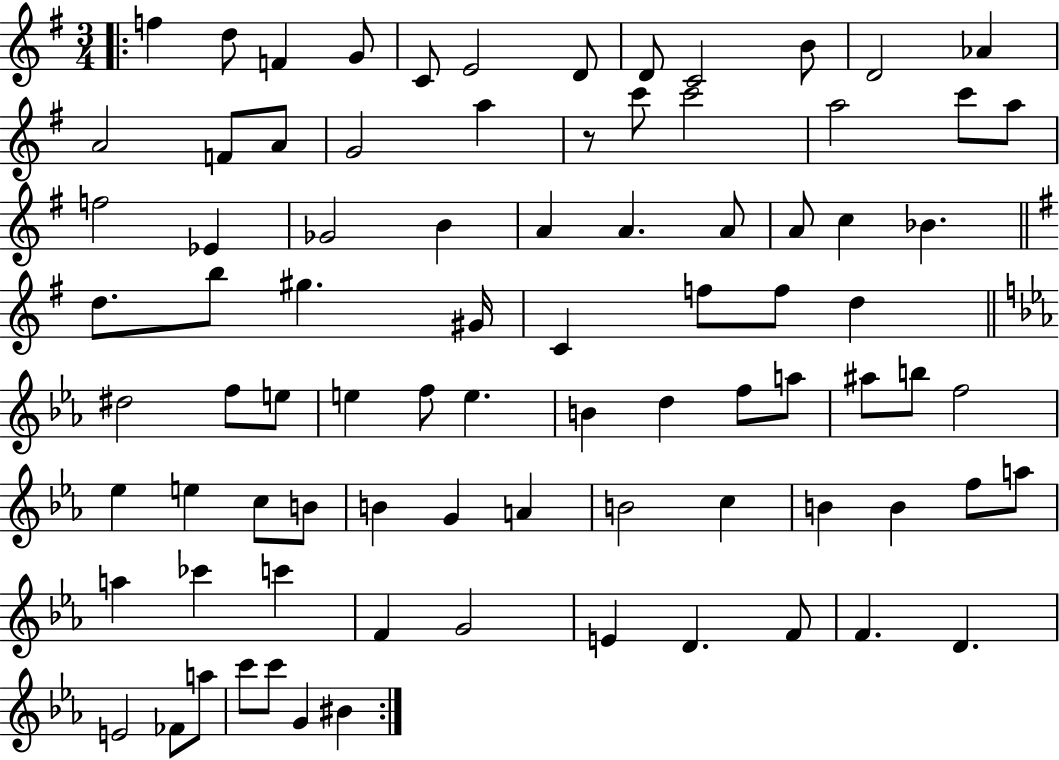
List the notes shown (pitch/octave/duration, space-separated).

F5/q D5/e F4/q G4/e C4/e E4/h D4/e D4/e C4/h B4/e D4/h Ab4/q A4/h F4/e A4/e G4/h A5/q R/e C6/e C6/h A5/h C6/e A5/e F5/h Eb4/q Gb4/h B4/q A4/q A4/q. A4/e A4/e C5/q Bb4/q. D5/e. B5/e G#5/q. G#4/s C4/q F5/e F5/e D5/q D#5/h F5/e E5/e E5/q F5/e E5/q. B4/q D5/q F5/e A5/e A#5/e B5/e F5/h Eb5/q E5/q C5/e B4/e B4/q G4/q A4/q B4/h C5/q B4/q B4/q F5/e A5/e A5/q Cb6/q C6/q F4/q G4/h E4/q D4/q. F4/e F4/q. D4/q. E4/h Fb4/e A5/e C6/e C6/e G4/q B#4/q